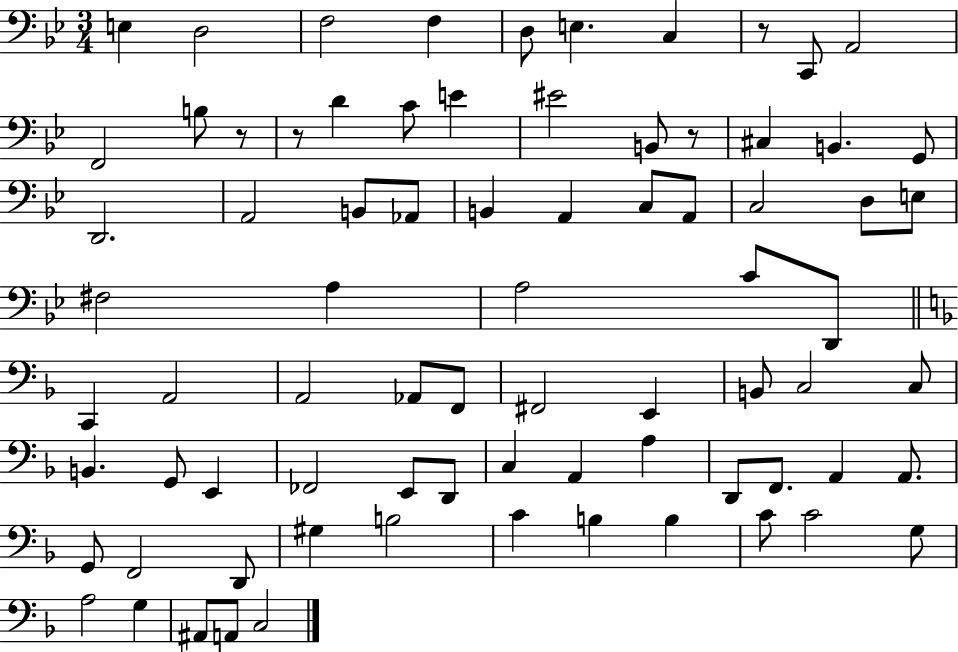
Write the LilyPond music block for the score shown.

{
  \clef bass
  \numericTimeSignature
  \time 3/4
  \key bes \major
  e4 d2 | f2 f4 | d8 e4. c4 | r8 c,8 a,2 | \break f,2 b8 r8 | r8 d'4 c'8 e'4 | eis'2 b,8 r8 | cis4 b,4. g,8 | \break d,2. | a,2 b,8 aes,8 | b,4 a,4 c8 a,8 | c2 d8 e8 | \break fis2 a4 | a2 c'8 d,8 | \bar "||" \break \key f \major c,4 a,2 | a,2 aes,8 f,8 | fis,2 e,4 | b,8 c2 c8 | \break b,4. g,8 e,4 | fes,2 e,8 d,8 | c4 a,4 a4 | d,8 f,8. a,4 a,8. | \break g,8 f,2 d,8 | gis4 b2 | c'4 b4 b4 | c'8 c'2 g8 | \break a2 g4 | ais,8 a,8 c2 | \bar "|."
}